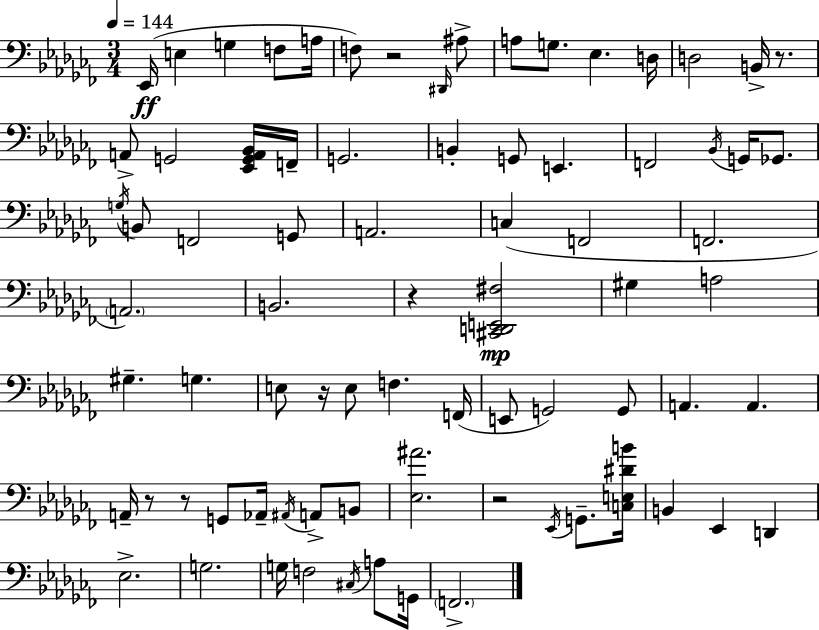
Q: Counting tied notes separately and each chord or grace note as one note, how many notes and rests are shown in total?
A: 78